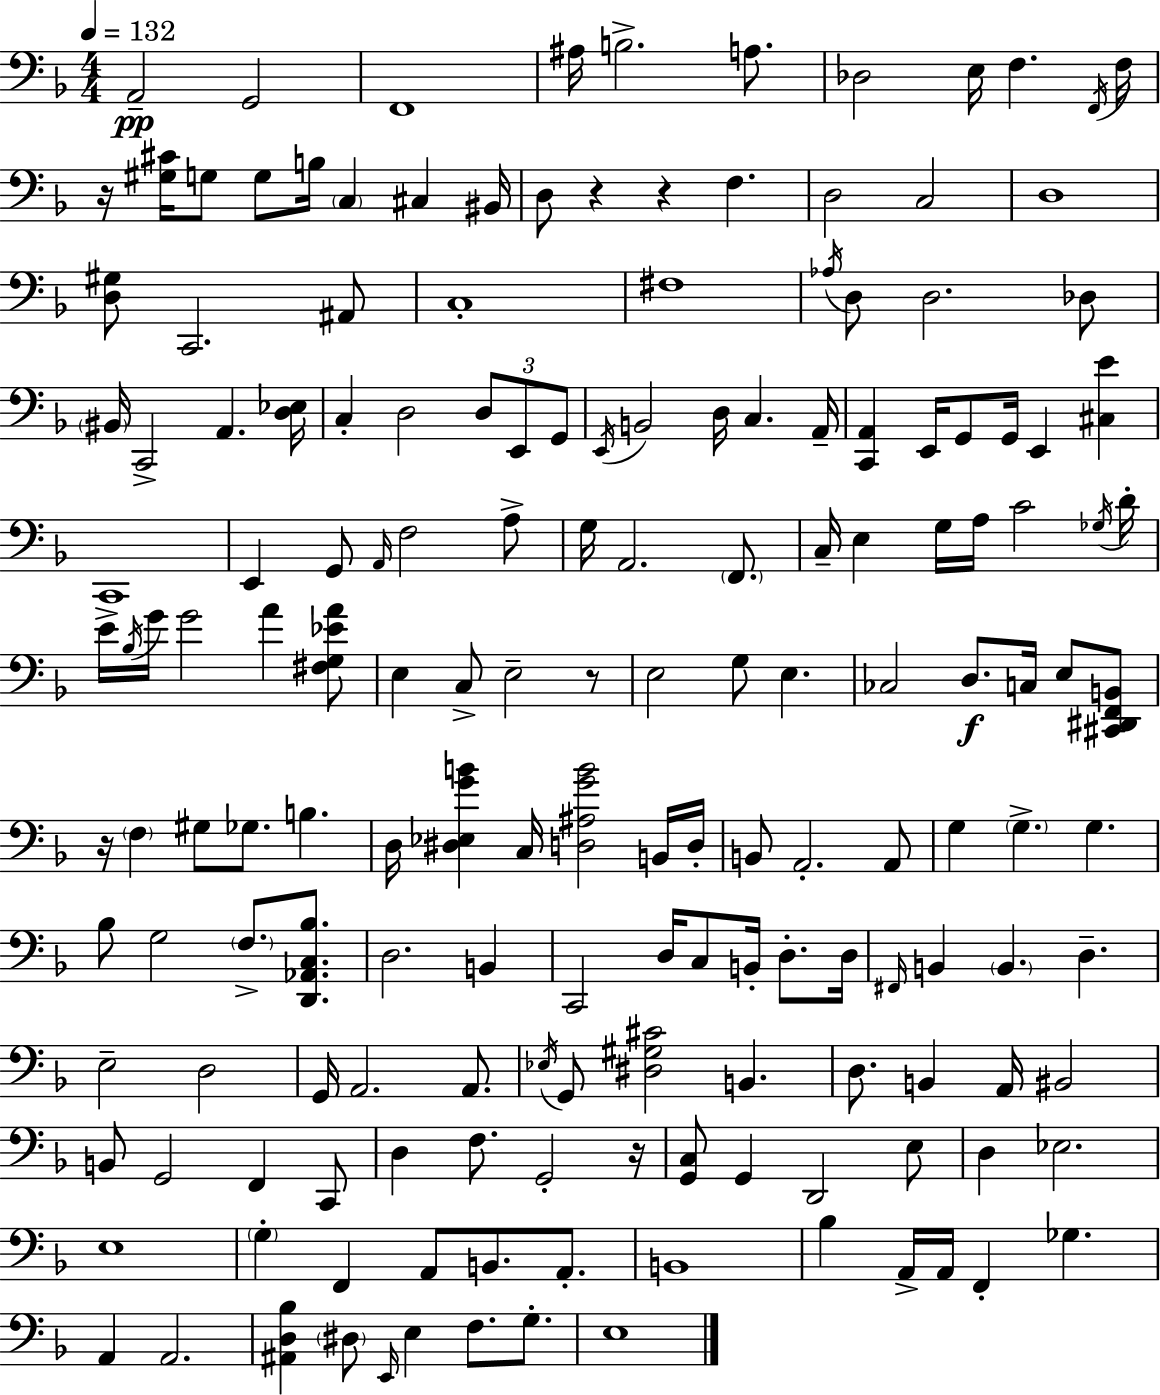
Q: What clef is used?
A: bass